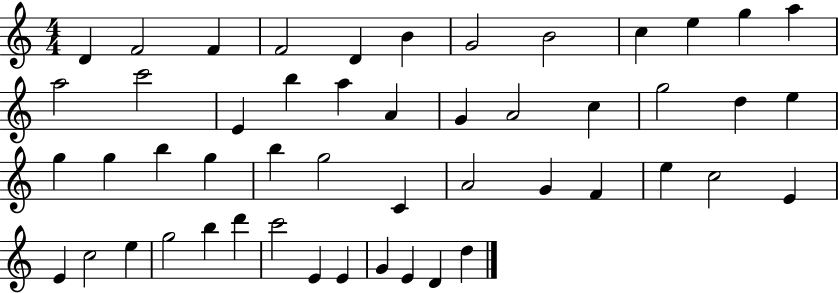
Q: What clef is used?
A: treble